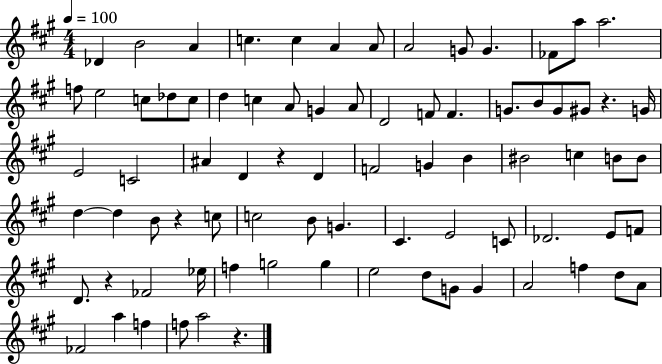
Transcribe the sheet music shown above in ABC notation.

X:1
T:
M:4/4
L:1/8
Q:1/4=100
K:A
_D2 B4 A2 | =c3 =c2 A2 A | A4 =G =G3 | _F a a6 |
=f e4 =c _d =c | d2 =c2 A =G2 A | D4 =F =F3 | =G3/2 B =G ^G z3 =G/2 |
E4 =C4 | ^A2 D2 z2 D2 | =F4 =G2 B2 | ^B4 =c2 =B =B |
d2- d2 B z2 =c | =c4 B =G3 | C3 E4 =C | _D6 E =F |
D3/2 z2 _F4 _e/2 | =f2 =g4 =g2 | e4 d =G =G2 | A4 =f2 d A |
_F4 a2 =f2 | =f a4 z3 |]